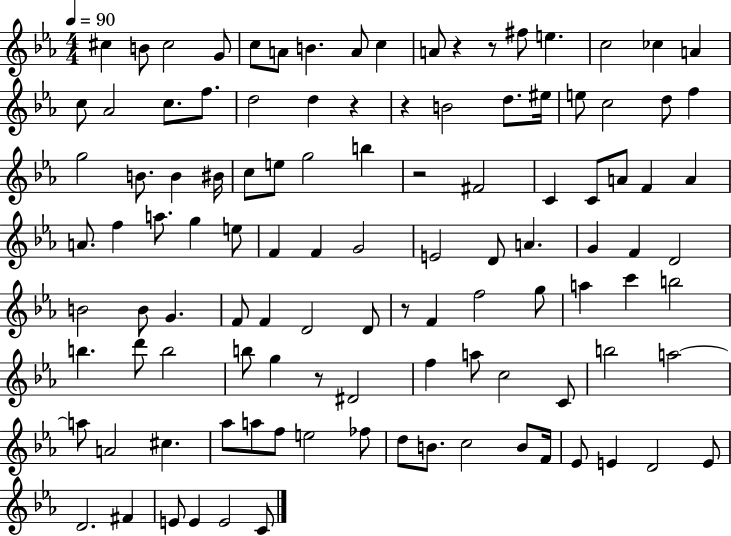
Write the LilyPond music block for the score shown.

{
  \clef treble
  \numericTimeSignature
  \time 4/4
  \key ees \major
  \tempo 4 = 90
  cis''4 b'8 cis''2 g'8 | c''8 a'8 b'4. a'8 c''4 | a'8 r4 r8 fis''8 e''4. | c''2 ces''4 a'4 | \break c''8 aes'2 c''8. f''8. | d''2 d''4 r4 | r4 b'2 d''8. eis''16 | e''8 c''2 d''8 f''4 | \break g''2 b'8. b'4 bis'16 | c''8 e''8 g''2 b''4 | r2 fis'2 | c'4 c'8 a'8 f'4 a'4 | \break a'8. f''4 a''8. g''4 e''8 | f'4 f'4 g'2 | e'2 d'8 a'4. | g'4 f'4 d'2 | \break b'2 b'8 g'4. | f'8 f'4 d'2 d'8 | r8 f'4 f''2 g''8 | a''4 c'''4 b''2 | \break b''4. d'''8 b''2 | b''8 g''4 r8 dis'2 | f''4 a''8 c''2 c'8 | b''2 a''2~ | \break a''8 a'2 cis''4. | aes''8 a''8 f''8 e''2 fes''8 | d''8 b'8. c''2 b'8 f'16 | ees'8 e'4 d'2 e'8 | \break d'2. fis'4 | e'8 e'4 e'2 c'8 | \bar "|."
}